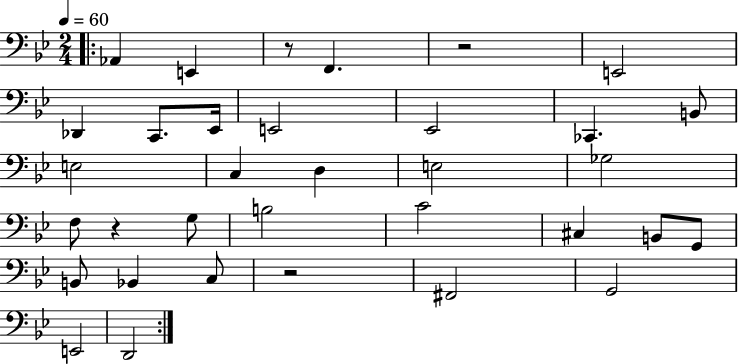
X:1
T:
M:2/4
L:1/8
Q:1/4=60
K:Bb clef=bass
|: _A,,2 =E,,2 | z F,,3 | z4 | =E,,4 |
_D,,2 C,,3/2 E,,/2 | =E,,4 | E,,4 | _C,,3 =B,, |
=E,4 | C,2 D,2 | =E,4 | _G,4 |
F, z2 G, | =B,4 | C4 | ^C,2 =B,, G,, |
=B,, _B,,2 C, | z4 | ^F,,4 | G,,4 |
=E,,4 | D,,4 :|